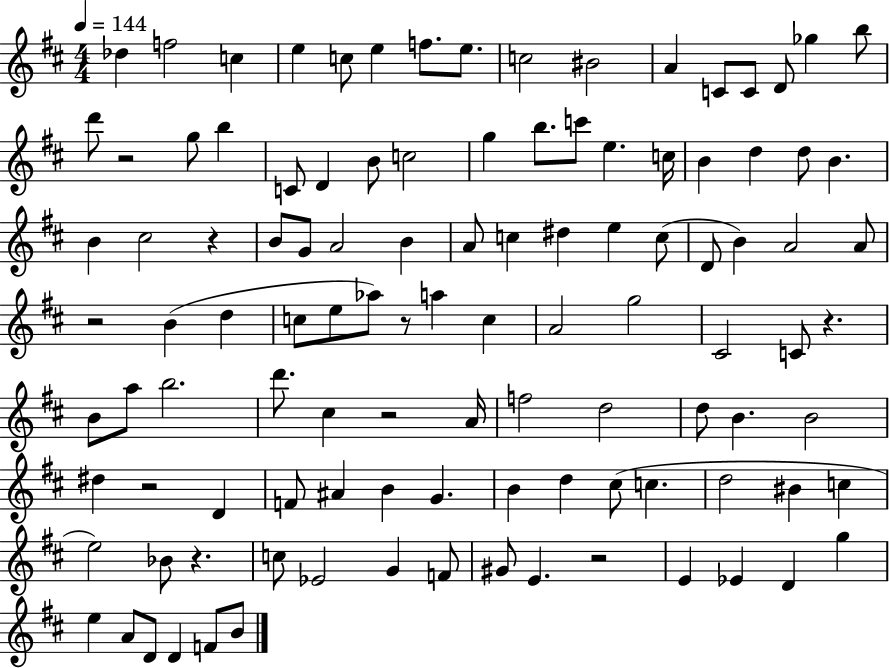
{
  \clef treble
  \numericTimeSignature
  \time 4/4
  \key d \major
  \tempo 4 = 144
  des''4 f''2 c''4 | e''4 c''8 e''4 f''8. e''8. | c''2 bis'2 | a'4 c'8 c'8 d'8 ges''4 b''8 | \break d'''8 r2 g''8 b''4 | c'8 d'4 b'8 c''2 | g''4 b''8. c'''8 e''4. c''16 | b'4 d''4 d''8 b'4. | \break b'4 cis''2 r4 | b'8 g'8 a'2 b'4 | a'8 c''4 dis''4 e''4 c''8( | d'8 b'4) a'2 a'8 | \break r2 b'4( d''4 | c''8 e''8 aes''8) r8 a''4 c''4 | a'2 g''2 | cis'2 c'8 r4. | \break b'8 a''8 b''2. | d'''8. cis''4 r2 a'16 | f''2 d''2 | d''8 b'4. b'2 | \break dis''4 r2 d'4 | f'8 ais'4 b'4 g'4. | b'4 d''4 cis''8( c''4. | d''2 bis'4 c''4 | \break e''2) bes'8 r4. | c''8 ees'2 g'4 f'8 | gis'8 e'4. r2 | e'4 ees'4 d'4 g''4 | \break e''4 a'8 d'8 d'4 f'8 b'8 | \bar "|."
}